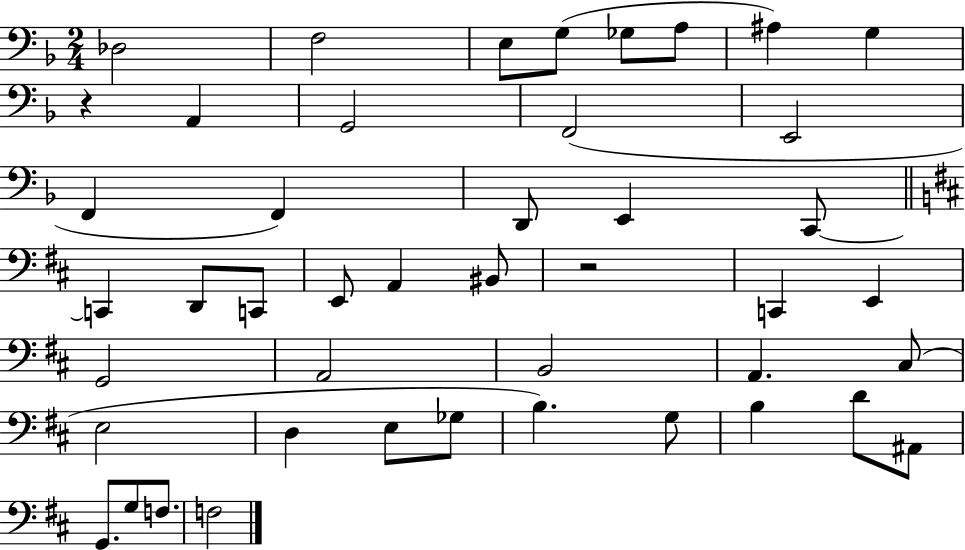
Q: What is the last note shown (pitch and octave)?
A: F3